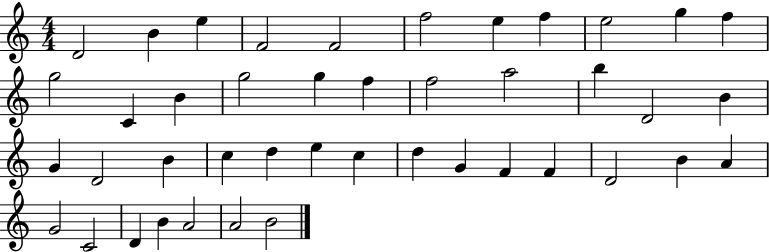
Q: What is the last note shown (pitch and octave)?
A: B4